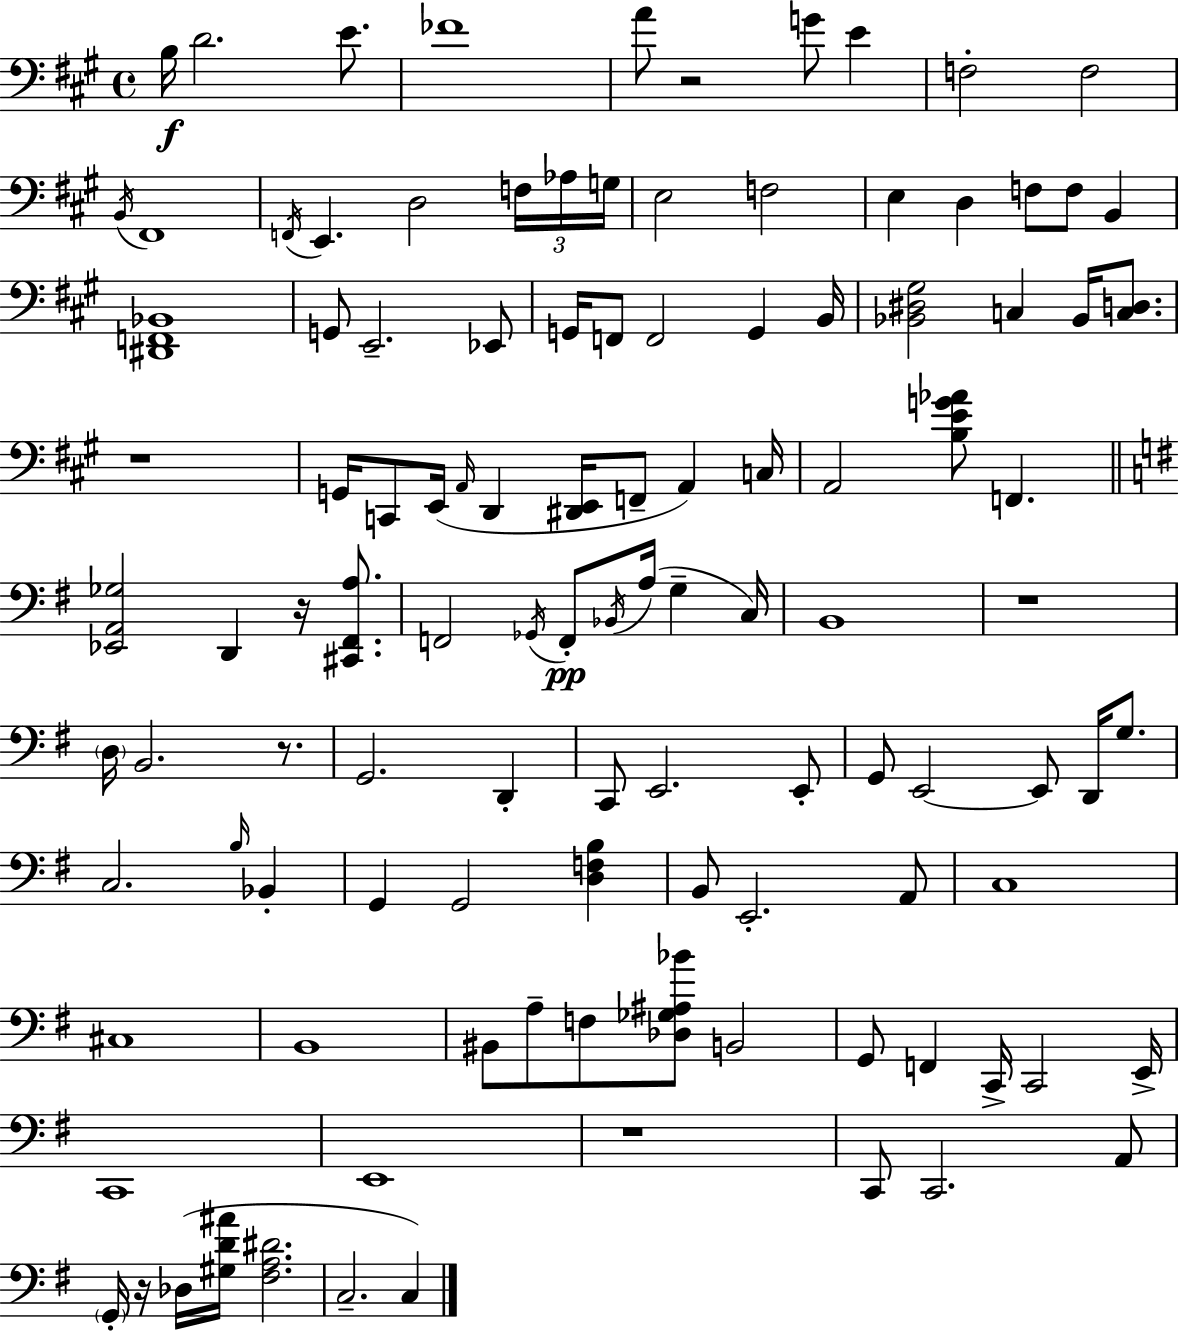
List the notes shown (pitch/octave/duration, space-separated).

B3/s D4/h. E4/e. Fb4/w A4/e R/h G4/e E4/q F3/h F3/h {B2/s} F#2/w {F2/s} E2/q. D3/h 3(F3/s Ab3/s G3/s) E3/h F3/h E3/q D3/q F3/e F3/e B2/q [D#2,F2,Bb2]/w G2/e E2/h. Eb2/e G2/s F2/e F2/h G2/q B2/s [Bb2,D#3,G#3]/h C3/q Bb2/s [C3,D3]/e. R/w G2/s C2/e E2/s {A2/s} D2/q [D#2,E2]/s F2/e A2/q C3/s A2/h [B3,E4,G4,Ab4]/e F2/q. [Eb2,A2,Gb3]/h D2/q R/s [C#2,F#2,A3]/e. F2/h {Gb2/s} F2/e {Bb2/s} A3/s G3/q C3/s B2/w R/w D3/s B2/h. R/e. G2/h. D2/q C2/e E2/h. E2/e G2/e E2/h E2/e D2/s G3/e. C3/h. {B3/s} Bb2/q G2/q G2/h [D3,F3,B3]/q B2/e E2/h. A2/e C3/w C#3/w B2/w B#2/e A3/e F3/e [Db3,Gb3,A#3,Bb4]/e B2/h G2/e F2/q C2/s C2/h E2/s C2/w E2/w R/w C2/e C2/h. A2/e G2/s R/s Db3/s [G#3,D4,A#4]/s [F#3,A3,D#4]/h. C3/h. C3/q